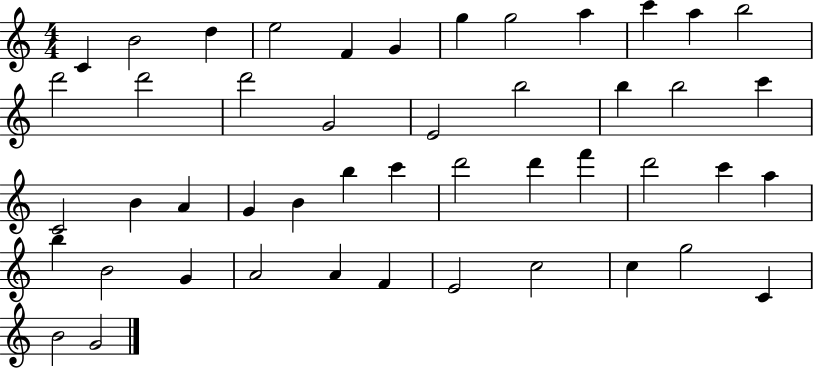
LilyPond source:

{
  \clef treble
  \numericTimeSignature
  \time 4/4
  \key c \major
  c'4 b'2 d''4 | e''2 f'4 g'4 | g''4 g''2 a''4 | c'''4 a''4 b''2 | \break d'''2 d'''2 | d'''2 g'2 | e'2 b''2 | b''4 b''2 c'''4 | \break c'2 b'4 a'4 | g'4 b'4 b''4 c'''4 | d'''2 d'''4 f'''4 | d'''2 c'''4 a''4 | \break b''4 b'2 g'4 | a'2 a'4 f'4 | e'2 c''2 | c''4 g''2 c'4 | \break b'2 g'2 | \bar "|."
}